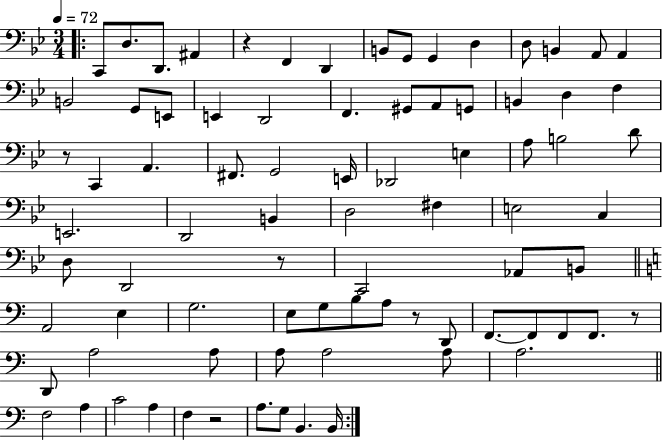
X:1
T:
M:3/4
L:1/8
Q:1/4=72
K:Bb clef=bass
|: C,, D,3/2 D,,3/2 ^A,,2 | z2 F,,2 D,,2 | =B,, G,, G,,2 D,2 | D, =B,,2 A,, A,,2 |
=B,,4 G,, =E,, | =E,,2 D,,4 | F,,3 ^G,, A,, =G,, | =B,,2 D,2 F,2 |
z C,,2 A,,3 | ^F,,3/2 G,,4 =E,,/2 | _D,,4 =E,2 | A, =B,4 D |
=E,,6 | D,,4 =B,,2 | D,4 ^F,2 | =E,4 C,2 |
D, D,,4 z | C,,4 _A,, =B,, ||
K:C clef=bass
A,,4 E,2 | G,6 | E, G, B, A, z D,, | F,,3/2- F,, F,, F,,3/2 z |
D,, A,4 A, | A, A,4 A, | A,6 ||
K:C clef=bass
F,4 A,2 | C4 A,2 | F,2 z4 | A,3/2 G, B,,3 B,,/2 :|